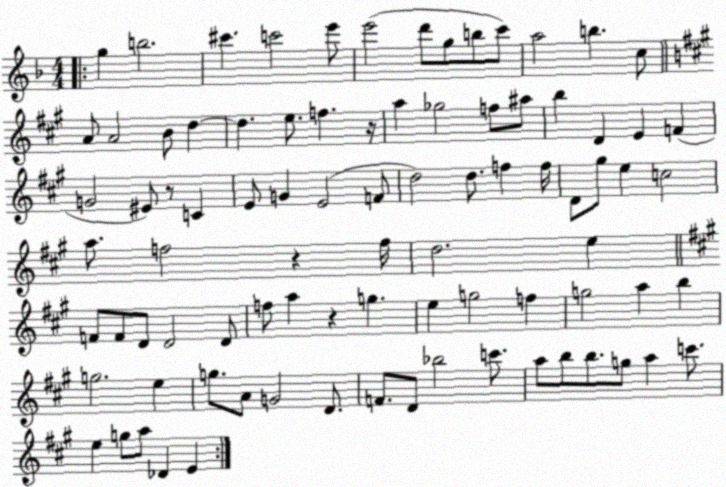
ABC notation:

X:1
T:
M:4/4
L:1/8
K:F
|: g2 =b6 | ^c'3 =c'4 e' | (e'4 d' g =b c') | a4 =b3 c ||
K:A
A A4 B d2- | d3 e3/2 =f3 z/2 | a2 _g4 =f ^a | b2 D2 E2 (=F2 |
=G4 ^E) z =C2 | E =G2 (E4 =F | d4) d3/2 =f2 =f/2 | D g e2 =c4 |
a3/2 =f4 z2 =f/2 | d6 e2 ||
K:A
=F =F D D4 D | =f a2 z2 =g3 | e2 =g4 =f2 | =g4 a2 b2 |
=g6 e2 | =g3/2 A =G4 D3/2 | =F3/2 D _b4 =c'3/2 | a b b3/2 =g a2 =c'3/2 |
e2 =g a _D2 E2 :|